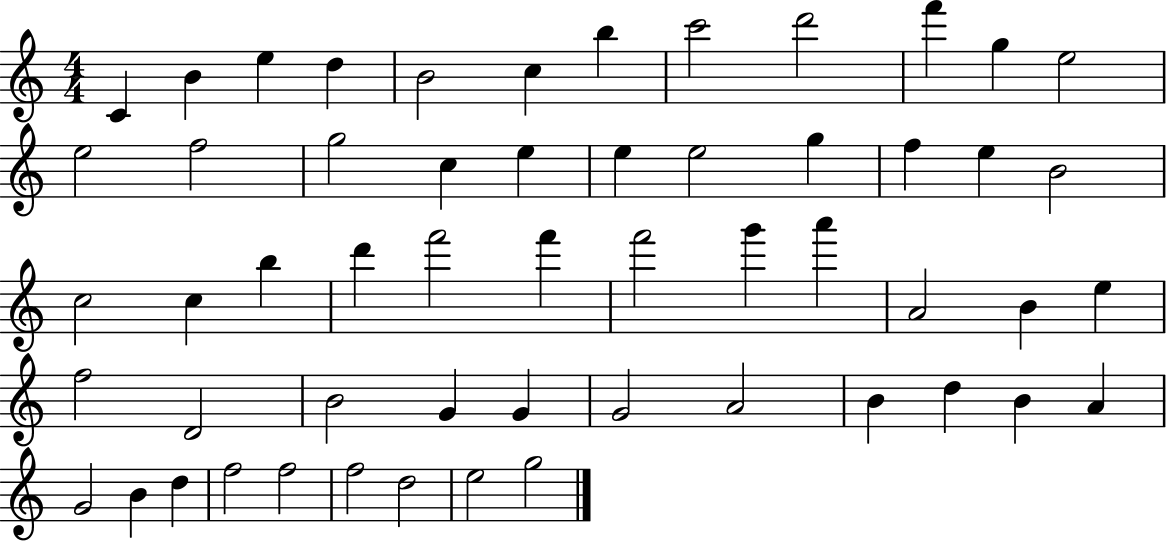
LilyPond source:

{
  \clef treble
  \numericTimeSignature
  \time 4/4
  \key c \major
  c'4 b'4 e''4 d''4 | b'2 c''4 b''4 | c'''2 d'''2 | f'''4 g''4 e''2 | \break e''2 f''2 | g''2 c''4 e''4 | e''4 e''2 g''4 | f''4 e''4 b'2 | \break c''2 c''4 b''4 | d'''4 f'''2 f'''4 | f'''2 g'''4 a'''4 | a'2 b'4 e''4 | \break f''2 d'2 | b'2 g'4 g'4 | g'2 a'2 | b'4 d''4 b'4 a'4 | \break g'2 b'4 d''4 | f''2 f''2 | f''2 d''2 | e''2 g''2 | \break \bar "|."
}